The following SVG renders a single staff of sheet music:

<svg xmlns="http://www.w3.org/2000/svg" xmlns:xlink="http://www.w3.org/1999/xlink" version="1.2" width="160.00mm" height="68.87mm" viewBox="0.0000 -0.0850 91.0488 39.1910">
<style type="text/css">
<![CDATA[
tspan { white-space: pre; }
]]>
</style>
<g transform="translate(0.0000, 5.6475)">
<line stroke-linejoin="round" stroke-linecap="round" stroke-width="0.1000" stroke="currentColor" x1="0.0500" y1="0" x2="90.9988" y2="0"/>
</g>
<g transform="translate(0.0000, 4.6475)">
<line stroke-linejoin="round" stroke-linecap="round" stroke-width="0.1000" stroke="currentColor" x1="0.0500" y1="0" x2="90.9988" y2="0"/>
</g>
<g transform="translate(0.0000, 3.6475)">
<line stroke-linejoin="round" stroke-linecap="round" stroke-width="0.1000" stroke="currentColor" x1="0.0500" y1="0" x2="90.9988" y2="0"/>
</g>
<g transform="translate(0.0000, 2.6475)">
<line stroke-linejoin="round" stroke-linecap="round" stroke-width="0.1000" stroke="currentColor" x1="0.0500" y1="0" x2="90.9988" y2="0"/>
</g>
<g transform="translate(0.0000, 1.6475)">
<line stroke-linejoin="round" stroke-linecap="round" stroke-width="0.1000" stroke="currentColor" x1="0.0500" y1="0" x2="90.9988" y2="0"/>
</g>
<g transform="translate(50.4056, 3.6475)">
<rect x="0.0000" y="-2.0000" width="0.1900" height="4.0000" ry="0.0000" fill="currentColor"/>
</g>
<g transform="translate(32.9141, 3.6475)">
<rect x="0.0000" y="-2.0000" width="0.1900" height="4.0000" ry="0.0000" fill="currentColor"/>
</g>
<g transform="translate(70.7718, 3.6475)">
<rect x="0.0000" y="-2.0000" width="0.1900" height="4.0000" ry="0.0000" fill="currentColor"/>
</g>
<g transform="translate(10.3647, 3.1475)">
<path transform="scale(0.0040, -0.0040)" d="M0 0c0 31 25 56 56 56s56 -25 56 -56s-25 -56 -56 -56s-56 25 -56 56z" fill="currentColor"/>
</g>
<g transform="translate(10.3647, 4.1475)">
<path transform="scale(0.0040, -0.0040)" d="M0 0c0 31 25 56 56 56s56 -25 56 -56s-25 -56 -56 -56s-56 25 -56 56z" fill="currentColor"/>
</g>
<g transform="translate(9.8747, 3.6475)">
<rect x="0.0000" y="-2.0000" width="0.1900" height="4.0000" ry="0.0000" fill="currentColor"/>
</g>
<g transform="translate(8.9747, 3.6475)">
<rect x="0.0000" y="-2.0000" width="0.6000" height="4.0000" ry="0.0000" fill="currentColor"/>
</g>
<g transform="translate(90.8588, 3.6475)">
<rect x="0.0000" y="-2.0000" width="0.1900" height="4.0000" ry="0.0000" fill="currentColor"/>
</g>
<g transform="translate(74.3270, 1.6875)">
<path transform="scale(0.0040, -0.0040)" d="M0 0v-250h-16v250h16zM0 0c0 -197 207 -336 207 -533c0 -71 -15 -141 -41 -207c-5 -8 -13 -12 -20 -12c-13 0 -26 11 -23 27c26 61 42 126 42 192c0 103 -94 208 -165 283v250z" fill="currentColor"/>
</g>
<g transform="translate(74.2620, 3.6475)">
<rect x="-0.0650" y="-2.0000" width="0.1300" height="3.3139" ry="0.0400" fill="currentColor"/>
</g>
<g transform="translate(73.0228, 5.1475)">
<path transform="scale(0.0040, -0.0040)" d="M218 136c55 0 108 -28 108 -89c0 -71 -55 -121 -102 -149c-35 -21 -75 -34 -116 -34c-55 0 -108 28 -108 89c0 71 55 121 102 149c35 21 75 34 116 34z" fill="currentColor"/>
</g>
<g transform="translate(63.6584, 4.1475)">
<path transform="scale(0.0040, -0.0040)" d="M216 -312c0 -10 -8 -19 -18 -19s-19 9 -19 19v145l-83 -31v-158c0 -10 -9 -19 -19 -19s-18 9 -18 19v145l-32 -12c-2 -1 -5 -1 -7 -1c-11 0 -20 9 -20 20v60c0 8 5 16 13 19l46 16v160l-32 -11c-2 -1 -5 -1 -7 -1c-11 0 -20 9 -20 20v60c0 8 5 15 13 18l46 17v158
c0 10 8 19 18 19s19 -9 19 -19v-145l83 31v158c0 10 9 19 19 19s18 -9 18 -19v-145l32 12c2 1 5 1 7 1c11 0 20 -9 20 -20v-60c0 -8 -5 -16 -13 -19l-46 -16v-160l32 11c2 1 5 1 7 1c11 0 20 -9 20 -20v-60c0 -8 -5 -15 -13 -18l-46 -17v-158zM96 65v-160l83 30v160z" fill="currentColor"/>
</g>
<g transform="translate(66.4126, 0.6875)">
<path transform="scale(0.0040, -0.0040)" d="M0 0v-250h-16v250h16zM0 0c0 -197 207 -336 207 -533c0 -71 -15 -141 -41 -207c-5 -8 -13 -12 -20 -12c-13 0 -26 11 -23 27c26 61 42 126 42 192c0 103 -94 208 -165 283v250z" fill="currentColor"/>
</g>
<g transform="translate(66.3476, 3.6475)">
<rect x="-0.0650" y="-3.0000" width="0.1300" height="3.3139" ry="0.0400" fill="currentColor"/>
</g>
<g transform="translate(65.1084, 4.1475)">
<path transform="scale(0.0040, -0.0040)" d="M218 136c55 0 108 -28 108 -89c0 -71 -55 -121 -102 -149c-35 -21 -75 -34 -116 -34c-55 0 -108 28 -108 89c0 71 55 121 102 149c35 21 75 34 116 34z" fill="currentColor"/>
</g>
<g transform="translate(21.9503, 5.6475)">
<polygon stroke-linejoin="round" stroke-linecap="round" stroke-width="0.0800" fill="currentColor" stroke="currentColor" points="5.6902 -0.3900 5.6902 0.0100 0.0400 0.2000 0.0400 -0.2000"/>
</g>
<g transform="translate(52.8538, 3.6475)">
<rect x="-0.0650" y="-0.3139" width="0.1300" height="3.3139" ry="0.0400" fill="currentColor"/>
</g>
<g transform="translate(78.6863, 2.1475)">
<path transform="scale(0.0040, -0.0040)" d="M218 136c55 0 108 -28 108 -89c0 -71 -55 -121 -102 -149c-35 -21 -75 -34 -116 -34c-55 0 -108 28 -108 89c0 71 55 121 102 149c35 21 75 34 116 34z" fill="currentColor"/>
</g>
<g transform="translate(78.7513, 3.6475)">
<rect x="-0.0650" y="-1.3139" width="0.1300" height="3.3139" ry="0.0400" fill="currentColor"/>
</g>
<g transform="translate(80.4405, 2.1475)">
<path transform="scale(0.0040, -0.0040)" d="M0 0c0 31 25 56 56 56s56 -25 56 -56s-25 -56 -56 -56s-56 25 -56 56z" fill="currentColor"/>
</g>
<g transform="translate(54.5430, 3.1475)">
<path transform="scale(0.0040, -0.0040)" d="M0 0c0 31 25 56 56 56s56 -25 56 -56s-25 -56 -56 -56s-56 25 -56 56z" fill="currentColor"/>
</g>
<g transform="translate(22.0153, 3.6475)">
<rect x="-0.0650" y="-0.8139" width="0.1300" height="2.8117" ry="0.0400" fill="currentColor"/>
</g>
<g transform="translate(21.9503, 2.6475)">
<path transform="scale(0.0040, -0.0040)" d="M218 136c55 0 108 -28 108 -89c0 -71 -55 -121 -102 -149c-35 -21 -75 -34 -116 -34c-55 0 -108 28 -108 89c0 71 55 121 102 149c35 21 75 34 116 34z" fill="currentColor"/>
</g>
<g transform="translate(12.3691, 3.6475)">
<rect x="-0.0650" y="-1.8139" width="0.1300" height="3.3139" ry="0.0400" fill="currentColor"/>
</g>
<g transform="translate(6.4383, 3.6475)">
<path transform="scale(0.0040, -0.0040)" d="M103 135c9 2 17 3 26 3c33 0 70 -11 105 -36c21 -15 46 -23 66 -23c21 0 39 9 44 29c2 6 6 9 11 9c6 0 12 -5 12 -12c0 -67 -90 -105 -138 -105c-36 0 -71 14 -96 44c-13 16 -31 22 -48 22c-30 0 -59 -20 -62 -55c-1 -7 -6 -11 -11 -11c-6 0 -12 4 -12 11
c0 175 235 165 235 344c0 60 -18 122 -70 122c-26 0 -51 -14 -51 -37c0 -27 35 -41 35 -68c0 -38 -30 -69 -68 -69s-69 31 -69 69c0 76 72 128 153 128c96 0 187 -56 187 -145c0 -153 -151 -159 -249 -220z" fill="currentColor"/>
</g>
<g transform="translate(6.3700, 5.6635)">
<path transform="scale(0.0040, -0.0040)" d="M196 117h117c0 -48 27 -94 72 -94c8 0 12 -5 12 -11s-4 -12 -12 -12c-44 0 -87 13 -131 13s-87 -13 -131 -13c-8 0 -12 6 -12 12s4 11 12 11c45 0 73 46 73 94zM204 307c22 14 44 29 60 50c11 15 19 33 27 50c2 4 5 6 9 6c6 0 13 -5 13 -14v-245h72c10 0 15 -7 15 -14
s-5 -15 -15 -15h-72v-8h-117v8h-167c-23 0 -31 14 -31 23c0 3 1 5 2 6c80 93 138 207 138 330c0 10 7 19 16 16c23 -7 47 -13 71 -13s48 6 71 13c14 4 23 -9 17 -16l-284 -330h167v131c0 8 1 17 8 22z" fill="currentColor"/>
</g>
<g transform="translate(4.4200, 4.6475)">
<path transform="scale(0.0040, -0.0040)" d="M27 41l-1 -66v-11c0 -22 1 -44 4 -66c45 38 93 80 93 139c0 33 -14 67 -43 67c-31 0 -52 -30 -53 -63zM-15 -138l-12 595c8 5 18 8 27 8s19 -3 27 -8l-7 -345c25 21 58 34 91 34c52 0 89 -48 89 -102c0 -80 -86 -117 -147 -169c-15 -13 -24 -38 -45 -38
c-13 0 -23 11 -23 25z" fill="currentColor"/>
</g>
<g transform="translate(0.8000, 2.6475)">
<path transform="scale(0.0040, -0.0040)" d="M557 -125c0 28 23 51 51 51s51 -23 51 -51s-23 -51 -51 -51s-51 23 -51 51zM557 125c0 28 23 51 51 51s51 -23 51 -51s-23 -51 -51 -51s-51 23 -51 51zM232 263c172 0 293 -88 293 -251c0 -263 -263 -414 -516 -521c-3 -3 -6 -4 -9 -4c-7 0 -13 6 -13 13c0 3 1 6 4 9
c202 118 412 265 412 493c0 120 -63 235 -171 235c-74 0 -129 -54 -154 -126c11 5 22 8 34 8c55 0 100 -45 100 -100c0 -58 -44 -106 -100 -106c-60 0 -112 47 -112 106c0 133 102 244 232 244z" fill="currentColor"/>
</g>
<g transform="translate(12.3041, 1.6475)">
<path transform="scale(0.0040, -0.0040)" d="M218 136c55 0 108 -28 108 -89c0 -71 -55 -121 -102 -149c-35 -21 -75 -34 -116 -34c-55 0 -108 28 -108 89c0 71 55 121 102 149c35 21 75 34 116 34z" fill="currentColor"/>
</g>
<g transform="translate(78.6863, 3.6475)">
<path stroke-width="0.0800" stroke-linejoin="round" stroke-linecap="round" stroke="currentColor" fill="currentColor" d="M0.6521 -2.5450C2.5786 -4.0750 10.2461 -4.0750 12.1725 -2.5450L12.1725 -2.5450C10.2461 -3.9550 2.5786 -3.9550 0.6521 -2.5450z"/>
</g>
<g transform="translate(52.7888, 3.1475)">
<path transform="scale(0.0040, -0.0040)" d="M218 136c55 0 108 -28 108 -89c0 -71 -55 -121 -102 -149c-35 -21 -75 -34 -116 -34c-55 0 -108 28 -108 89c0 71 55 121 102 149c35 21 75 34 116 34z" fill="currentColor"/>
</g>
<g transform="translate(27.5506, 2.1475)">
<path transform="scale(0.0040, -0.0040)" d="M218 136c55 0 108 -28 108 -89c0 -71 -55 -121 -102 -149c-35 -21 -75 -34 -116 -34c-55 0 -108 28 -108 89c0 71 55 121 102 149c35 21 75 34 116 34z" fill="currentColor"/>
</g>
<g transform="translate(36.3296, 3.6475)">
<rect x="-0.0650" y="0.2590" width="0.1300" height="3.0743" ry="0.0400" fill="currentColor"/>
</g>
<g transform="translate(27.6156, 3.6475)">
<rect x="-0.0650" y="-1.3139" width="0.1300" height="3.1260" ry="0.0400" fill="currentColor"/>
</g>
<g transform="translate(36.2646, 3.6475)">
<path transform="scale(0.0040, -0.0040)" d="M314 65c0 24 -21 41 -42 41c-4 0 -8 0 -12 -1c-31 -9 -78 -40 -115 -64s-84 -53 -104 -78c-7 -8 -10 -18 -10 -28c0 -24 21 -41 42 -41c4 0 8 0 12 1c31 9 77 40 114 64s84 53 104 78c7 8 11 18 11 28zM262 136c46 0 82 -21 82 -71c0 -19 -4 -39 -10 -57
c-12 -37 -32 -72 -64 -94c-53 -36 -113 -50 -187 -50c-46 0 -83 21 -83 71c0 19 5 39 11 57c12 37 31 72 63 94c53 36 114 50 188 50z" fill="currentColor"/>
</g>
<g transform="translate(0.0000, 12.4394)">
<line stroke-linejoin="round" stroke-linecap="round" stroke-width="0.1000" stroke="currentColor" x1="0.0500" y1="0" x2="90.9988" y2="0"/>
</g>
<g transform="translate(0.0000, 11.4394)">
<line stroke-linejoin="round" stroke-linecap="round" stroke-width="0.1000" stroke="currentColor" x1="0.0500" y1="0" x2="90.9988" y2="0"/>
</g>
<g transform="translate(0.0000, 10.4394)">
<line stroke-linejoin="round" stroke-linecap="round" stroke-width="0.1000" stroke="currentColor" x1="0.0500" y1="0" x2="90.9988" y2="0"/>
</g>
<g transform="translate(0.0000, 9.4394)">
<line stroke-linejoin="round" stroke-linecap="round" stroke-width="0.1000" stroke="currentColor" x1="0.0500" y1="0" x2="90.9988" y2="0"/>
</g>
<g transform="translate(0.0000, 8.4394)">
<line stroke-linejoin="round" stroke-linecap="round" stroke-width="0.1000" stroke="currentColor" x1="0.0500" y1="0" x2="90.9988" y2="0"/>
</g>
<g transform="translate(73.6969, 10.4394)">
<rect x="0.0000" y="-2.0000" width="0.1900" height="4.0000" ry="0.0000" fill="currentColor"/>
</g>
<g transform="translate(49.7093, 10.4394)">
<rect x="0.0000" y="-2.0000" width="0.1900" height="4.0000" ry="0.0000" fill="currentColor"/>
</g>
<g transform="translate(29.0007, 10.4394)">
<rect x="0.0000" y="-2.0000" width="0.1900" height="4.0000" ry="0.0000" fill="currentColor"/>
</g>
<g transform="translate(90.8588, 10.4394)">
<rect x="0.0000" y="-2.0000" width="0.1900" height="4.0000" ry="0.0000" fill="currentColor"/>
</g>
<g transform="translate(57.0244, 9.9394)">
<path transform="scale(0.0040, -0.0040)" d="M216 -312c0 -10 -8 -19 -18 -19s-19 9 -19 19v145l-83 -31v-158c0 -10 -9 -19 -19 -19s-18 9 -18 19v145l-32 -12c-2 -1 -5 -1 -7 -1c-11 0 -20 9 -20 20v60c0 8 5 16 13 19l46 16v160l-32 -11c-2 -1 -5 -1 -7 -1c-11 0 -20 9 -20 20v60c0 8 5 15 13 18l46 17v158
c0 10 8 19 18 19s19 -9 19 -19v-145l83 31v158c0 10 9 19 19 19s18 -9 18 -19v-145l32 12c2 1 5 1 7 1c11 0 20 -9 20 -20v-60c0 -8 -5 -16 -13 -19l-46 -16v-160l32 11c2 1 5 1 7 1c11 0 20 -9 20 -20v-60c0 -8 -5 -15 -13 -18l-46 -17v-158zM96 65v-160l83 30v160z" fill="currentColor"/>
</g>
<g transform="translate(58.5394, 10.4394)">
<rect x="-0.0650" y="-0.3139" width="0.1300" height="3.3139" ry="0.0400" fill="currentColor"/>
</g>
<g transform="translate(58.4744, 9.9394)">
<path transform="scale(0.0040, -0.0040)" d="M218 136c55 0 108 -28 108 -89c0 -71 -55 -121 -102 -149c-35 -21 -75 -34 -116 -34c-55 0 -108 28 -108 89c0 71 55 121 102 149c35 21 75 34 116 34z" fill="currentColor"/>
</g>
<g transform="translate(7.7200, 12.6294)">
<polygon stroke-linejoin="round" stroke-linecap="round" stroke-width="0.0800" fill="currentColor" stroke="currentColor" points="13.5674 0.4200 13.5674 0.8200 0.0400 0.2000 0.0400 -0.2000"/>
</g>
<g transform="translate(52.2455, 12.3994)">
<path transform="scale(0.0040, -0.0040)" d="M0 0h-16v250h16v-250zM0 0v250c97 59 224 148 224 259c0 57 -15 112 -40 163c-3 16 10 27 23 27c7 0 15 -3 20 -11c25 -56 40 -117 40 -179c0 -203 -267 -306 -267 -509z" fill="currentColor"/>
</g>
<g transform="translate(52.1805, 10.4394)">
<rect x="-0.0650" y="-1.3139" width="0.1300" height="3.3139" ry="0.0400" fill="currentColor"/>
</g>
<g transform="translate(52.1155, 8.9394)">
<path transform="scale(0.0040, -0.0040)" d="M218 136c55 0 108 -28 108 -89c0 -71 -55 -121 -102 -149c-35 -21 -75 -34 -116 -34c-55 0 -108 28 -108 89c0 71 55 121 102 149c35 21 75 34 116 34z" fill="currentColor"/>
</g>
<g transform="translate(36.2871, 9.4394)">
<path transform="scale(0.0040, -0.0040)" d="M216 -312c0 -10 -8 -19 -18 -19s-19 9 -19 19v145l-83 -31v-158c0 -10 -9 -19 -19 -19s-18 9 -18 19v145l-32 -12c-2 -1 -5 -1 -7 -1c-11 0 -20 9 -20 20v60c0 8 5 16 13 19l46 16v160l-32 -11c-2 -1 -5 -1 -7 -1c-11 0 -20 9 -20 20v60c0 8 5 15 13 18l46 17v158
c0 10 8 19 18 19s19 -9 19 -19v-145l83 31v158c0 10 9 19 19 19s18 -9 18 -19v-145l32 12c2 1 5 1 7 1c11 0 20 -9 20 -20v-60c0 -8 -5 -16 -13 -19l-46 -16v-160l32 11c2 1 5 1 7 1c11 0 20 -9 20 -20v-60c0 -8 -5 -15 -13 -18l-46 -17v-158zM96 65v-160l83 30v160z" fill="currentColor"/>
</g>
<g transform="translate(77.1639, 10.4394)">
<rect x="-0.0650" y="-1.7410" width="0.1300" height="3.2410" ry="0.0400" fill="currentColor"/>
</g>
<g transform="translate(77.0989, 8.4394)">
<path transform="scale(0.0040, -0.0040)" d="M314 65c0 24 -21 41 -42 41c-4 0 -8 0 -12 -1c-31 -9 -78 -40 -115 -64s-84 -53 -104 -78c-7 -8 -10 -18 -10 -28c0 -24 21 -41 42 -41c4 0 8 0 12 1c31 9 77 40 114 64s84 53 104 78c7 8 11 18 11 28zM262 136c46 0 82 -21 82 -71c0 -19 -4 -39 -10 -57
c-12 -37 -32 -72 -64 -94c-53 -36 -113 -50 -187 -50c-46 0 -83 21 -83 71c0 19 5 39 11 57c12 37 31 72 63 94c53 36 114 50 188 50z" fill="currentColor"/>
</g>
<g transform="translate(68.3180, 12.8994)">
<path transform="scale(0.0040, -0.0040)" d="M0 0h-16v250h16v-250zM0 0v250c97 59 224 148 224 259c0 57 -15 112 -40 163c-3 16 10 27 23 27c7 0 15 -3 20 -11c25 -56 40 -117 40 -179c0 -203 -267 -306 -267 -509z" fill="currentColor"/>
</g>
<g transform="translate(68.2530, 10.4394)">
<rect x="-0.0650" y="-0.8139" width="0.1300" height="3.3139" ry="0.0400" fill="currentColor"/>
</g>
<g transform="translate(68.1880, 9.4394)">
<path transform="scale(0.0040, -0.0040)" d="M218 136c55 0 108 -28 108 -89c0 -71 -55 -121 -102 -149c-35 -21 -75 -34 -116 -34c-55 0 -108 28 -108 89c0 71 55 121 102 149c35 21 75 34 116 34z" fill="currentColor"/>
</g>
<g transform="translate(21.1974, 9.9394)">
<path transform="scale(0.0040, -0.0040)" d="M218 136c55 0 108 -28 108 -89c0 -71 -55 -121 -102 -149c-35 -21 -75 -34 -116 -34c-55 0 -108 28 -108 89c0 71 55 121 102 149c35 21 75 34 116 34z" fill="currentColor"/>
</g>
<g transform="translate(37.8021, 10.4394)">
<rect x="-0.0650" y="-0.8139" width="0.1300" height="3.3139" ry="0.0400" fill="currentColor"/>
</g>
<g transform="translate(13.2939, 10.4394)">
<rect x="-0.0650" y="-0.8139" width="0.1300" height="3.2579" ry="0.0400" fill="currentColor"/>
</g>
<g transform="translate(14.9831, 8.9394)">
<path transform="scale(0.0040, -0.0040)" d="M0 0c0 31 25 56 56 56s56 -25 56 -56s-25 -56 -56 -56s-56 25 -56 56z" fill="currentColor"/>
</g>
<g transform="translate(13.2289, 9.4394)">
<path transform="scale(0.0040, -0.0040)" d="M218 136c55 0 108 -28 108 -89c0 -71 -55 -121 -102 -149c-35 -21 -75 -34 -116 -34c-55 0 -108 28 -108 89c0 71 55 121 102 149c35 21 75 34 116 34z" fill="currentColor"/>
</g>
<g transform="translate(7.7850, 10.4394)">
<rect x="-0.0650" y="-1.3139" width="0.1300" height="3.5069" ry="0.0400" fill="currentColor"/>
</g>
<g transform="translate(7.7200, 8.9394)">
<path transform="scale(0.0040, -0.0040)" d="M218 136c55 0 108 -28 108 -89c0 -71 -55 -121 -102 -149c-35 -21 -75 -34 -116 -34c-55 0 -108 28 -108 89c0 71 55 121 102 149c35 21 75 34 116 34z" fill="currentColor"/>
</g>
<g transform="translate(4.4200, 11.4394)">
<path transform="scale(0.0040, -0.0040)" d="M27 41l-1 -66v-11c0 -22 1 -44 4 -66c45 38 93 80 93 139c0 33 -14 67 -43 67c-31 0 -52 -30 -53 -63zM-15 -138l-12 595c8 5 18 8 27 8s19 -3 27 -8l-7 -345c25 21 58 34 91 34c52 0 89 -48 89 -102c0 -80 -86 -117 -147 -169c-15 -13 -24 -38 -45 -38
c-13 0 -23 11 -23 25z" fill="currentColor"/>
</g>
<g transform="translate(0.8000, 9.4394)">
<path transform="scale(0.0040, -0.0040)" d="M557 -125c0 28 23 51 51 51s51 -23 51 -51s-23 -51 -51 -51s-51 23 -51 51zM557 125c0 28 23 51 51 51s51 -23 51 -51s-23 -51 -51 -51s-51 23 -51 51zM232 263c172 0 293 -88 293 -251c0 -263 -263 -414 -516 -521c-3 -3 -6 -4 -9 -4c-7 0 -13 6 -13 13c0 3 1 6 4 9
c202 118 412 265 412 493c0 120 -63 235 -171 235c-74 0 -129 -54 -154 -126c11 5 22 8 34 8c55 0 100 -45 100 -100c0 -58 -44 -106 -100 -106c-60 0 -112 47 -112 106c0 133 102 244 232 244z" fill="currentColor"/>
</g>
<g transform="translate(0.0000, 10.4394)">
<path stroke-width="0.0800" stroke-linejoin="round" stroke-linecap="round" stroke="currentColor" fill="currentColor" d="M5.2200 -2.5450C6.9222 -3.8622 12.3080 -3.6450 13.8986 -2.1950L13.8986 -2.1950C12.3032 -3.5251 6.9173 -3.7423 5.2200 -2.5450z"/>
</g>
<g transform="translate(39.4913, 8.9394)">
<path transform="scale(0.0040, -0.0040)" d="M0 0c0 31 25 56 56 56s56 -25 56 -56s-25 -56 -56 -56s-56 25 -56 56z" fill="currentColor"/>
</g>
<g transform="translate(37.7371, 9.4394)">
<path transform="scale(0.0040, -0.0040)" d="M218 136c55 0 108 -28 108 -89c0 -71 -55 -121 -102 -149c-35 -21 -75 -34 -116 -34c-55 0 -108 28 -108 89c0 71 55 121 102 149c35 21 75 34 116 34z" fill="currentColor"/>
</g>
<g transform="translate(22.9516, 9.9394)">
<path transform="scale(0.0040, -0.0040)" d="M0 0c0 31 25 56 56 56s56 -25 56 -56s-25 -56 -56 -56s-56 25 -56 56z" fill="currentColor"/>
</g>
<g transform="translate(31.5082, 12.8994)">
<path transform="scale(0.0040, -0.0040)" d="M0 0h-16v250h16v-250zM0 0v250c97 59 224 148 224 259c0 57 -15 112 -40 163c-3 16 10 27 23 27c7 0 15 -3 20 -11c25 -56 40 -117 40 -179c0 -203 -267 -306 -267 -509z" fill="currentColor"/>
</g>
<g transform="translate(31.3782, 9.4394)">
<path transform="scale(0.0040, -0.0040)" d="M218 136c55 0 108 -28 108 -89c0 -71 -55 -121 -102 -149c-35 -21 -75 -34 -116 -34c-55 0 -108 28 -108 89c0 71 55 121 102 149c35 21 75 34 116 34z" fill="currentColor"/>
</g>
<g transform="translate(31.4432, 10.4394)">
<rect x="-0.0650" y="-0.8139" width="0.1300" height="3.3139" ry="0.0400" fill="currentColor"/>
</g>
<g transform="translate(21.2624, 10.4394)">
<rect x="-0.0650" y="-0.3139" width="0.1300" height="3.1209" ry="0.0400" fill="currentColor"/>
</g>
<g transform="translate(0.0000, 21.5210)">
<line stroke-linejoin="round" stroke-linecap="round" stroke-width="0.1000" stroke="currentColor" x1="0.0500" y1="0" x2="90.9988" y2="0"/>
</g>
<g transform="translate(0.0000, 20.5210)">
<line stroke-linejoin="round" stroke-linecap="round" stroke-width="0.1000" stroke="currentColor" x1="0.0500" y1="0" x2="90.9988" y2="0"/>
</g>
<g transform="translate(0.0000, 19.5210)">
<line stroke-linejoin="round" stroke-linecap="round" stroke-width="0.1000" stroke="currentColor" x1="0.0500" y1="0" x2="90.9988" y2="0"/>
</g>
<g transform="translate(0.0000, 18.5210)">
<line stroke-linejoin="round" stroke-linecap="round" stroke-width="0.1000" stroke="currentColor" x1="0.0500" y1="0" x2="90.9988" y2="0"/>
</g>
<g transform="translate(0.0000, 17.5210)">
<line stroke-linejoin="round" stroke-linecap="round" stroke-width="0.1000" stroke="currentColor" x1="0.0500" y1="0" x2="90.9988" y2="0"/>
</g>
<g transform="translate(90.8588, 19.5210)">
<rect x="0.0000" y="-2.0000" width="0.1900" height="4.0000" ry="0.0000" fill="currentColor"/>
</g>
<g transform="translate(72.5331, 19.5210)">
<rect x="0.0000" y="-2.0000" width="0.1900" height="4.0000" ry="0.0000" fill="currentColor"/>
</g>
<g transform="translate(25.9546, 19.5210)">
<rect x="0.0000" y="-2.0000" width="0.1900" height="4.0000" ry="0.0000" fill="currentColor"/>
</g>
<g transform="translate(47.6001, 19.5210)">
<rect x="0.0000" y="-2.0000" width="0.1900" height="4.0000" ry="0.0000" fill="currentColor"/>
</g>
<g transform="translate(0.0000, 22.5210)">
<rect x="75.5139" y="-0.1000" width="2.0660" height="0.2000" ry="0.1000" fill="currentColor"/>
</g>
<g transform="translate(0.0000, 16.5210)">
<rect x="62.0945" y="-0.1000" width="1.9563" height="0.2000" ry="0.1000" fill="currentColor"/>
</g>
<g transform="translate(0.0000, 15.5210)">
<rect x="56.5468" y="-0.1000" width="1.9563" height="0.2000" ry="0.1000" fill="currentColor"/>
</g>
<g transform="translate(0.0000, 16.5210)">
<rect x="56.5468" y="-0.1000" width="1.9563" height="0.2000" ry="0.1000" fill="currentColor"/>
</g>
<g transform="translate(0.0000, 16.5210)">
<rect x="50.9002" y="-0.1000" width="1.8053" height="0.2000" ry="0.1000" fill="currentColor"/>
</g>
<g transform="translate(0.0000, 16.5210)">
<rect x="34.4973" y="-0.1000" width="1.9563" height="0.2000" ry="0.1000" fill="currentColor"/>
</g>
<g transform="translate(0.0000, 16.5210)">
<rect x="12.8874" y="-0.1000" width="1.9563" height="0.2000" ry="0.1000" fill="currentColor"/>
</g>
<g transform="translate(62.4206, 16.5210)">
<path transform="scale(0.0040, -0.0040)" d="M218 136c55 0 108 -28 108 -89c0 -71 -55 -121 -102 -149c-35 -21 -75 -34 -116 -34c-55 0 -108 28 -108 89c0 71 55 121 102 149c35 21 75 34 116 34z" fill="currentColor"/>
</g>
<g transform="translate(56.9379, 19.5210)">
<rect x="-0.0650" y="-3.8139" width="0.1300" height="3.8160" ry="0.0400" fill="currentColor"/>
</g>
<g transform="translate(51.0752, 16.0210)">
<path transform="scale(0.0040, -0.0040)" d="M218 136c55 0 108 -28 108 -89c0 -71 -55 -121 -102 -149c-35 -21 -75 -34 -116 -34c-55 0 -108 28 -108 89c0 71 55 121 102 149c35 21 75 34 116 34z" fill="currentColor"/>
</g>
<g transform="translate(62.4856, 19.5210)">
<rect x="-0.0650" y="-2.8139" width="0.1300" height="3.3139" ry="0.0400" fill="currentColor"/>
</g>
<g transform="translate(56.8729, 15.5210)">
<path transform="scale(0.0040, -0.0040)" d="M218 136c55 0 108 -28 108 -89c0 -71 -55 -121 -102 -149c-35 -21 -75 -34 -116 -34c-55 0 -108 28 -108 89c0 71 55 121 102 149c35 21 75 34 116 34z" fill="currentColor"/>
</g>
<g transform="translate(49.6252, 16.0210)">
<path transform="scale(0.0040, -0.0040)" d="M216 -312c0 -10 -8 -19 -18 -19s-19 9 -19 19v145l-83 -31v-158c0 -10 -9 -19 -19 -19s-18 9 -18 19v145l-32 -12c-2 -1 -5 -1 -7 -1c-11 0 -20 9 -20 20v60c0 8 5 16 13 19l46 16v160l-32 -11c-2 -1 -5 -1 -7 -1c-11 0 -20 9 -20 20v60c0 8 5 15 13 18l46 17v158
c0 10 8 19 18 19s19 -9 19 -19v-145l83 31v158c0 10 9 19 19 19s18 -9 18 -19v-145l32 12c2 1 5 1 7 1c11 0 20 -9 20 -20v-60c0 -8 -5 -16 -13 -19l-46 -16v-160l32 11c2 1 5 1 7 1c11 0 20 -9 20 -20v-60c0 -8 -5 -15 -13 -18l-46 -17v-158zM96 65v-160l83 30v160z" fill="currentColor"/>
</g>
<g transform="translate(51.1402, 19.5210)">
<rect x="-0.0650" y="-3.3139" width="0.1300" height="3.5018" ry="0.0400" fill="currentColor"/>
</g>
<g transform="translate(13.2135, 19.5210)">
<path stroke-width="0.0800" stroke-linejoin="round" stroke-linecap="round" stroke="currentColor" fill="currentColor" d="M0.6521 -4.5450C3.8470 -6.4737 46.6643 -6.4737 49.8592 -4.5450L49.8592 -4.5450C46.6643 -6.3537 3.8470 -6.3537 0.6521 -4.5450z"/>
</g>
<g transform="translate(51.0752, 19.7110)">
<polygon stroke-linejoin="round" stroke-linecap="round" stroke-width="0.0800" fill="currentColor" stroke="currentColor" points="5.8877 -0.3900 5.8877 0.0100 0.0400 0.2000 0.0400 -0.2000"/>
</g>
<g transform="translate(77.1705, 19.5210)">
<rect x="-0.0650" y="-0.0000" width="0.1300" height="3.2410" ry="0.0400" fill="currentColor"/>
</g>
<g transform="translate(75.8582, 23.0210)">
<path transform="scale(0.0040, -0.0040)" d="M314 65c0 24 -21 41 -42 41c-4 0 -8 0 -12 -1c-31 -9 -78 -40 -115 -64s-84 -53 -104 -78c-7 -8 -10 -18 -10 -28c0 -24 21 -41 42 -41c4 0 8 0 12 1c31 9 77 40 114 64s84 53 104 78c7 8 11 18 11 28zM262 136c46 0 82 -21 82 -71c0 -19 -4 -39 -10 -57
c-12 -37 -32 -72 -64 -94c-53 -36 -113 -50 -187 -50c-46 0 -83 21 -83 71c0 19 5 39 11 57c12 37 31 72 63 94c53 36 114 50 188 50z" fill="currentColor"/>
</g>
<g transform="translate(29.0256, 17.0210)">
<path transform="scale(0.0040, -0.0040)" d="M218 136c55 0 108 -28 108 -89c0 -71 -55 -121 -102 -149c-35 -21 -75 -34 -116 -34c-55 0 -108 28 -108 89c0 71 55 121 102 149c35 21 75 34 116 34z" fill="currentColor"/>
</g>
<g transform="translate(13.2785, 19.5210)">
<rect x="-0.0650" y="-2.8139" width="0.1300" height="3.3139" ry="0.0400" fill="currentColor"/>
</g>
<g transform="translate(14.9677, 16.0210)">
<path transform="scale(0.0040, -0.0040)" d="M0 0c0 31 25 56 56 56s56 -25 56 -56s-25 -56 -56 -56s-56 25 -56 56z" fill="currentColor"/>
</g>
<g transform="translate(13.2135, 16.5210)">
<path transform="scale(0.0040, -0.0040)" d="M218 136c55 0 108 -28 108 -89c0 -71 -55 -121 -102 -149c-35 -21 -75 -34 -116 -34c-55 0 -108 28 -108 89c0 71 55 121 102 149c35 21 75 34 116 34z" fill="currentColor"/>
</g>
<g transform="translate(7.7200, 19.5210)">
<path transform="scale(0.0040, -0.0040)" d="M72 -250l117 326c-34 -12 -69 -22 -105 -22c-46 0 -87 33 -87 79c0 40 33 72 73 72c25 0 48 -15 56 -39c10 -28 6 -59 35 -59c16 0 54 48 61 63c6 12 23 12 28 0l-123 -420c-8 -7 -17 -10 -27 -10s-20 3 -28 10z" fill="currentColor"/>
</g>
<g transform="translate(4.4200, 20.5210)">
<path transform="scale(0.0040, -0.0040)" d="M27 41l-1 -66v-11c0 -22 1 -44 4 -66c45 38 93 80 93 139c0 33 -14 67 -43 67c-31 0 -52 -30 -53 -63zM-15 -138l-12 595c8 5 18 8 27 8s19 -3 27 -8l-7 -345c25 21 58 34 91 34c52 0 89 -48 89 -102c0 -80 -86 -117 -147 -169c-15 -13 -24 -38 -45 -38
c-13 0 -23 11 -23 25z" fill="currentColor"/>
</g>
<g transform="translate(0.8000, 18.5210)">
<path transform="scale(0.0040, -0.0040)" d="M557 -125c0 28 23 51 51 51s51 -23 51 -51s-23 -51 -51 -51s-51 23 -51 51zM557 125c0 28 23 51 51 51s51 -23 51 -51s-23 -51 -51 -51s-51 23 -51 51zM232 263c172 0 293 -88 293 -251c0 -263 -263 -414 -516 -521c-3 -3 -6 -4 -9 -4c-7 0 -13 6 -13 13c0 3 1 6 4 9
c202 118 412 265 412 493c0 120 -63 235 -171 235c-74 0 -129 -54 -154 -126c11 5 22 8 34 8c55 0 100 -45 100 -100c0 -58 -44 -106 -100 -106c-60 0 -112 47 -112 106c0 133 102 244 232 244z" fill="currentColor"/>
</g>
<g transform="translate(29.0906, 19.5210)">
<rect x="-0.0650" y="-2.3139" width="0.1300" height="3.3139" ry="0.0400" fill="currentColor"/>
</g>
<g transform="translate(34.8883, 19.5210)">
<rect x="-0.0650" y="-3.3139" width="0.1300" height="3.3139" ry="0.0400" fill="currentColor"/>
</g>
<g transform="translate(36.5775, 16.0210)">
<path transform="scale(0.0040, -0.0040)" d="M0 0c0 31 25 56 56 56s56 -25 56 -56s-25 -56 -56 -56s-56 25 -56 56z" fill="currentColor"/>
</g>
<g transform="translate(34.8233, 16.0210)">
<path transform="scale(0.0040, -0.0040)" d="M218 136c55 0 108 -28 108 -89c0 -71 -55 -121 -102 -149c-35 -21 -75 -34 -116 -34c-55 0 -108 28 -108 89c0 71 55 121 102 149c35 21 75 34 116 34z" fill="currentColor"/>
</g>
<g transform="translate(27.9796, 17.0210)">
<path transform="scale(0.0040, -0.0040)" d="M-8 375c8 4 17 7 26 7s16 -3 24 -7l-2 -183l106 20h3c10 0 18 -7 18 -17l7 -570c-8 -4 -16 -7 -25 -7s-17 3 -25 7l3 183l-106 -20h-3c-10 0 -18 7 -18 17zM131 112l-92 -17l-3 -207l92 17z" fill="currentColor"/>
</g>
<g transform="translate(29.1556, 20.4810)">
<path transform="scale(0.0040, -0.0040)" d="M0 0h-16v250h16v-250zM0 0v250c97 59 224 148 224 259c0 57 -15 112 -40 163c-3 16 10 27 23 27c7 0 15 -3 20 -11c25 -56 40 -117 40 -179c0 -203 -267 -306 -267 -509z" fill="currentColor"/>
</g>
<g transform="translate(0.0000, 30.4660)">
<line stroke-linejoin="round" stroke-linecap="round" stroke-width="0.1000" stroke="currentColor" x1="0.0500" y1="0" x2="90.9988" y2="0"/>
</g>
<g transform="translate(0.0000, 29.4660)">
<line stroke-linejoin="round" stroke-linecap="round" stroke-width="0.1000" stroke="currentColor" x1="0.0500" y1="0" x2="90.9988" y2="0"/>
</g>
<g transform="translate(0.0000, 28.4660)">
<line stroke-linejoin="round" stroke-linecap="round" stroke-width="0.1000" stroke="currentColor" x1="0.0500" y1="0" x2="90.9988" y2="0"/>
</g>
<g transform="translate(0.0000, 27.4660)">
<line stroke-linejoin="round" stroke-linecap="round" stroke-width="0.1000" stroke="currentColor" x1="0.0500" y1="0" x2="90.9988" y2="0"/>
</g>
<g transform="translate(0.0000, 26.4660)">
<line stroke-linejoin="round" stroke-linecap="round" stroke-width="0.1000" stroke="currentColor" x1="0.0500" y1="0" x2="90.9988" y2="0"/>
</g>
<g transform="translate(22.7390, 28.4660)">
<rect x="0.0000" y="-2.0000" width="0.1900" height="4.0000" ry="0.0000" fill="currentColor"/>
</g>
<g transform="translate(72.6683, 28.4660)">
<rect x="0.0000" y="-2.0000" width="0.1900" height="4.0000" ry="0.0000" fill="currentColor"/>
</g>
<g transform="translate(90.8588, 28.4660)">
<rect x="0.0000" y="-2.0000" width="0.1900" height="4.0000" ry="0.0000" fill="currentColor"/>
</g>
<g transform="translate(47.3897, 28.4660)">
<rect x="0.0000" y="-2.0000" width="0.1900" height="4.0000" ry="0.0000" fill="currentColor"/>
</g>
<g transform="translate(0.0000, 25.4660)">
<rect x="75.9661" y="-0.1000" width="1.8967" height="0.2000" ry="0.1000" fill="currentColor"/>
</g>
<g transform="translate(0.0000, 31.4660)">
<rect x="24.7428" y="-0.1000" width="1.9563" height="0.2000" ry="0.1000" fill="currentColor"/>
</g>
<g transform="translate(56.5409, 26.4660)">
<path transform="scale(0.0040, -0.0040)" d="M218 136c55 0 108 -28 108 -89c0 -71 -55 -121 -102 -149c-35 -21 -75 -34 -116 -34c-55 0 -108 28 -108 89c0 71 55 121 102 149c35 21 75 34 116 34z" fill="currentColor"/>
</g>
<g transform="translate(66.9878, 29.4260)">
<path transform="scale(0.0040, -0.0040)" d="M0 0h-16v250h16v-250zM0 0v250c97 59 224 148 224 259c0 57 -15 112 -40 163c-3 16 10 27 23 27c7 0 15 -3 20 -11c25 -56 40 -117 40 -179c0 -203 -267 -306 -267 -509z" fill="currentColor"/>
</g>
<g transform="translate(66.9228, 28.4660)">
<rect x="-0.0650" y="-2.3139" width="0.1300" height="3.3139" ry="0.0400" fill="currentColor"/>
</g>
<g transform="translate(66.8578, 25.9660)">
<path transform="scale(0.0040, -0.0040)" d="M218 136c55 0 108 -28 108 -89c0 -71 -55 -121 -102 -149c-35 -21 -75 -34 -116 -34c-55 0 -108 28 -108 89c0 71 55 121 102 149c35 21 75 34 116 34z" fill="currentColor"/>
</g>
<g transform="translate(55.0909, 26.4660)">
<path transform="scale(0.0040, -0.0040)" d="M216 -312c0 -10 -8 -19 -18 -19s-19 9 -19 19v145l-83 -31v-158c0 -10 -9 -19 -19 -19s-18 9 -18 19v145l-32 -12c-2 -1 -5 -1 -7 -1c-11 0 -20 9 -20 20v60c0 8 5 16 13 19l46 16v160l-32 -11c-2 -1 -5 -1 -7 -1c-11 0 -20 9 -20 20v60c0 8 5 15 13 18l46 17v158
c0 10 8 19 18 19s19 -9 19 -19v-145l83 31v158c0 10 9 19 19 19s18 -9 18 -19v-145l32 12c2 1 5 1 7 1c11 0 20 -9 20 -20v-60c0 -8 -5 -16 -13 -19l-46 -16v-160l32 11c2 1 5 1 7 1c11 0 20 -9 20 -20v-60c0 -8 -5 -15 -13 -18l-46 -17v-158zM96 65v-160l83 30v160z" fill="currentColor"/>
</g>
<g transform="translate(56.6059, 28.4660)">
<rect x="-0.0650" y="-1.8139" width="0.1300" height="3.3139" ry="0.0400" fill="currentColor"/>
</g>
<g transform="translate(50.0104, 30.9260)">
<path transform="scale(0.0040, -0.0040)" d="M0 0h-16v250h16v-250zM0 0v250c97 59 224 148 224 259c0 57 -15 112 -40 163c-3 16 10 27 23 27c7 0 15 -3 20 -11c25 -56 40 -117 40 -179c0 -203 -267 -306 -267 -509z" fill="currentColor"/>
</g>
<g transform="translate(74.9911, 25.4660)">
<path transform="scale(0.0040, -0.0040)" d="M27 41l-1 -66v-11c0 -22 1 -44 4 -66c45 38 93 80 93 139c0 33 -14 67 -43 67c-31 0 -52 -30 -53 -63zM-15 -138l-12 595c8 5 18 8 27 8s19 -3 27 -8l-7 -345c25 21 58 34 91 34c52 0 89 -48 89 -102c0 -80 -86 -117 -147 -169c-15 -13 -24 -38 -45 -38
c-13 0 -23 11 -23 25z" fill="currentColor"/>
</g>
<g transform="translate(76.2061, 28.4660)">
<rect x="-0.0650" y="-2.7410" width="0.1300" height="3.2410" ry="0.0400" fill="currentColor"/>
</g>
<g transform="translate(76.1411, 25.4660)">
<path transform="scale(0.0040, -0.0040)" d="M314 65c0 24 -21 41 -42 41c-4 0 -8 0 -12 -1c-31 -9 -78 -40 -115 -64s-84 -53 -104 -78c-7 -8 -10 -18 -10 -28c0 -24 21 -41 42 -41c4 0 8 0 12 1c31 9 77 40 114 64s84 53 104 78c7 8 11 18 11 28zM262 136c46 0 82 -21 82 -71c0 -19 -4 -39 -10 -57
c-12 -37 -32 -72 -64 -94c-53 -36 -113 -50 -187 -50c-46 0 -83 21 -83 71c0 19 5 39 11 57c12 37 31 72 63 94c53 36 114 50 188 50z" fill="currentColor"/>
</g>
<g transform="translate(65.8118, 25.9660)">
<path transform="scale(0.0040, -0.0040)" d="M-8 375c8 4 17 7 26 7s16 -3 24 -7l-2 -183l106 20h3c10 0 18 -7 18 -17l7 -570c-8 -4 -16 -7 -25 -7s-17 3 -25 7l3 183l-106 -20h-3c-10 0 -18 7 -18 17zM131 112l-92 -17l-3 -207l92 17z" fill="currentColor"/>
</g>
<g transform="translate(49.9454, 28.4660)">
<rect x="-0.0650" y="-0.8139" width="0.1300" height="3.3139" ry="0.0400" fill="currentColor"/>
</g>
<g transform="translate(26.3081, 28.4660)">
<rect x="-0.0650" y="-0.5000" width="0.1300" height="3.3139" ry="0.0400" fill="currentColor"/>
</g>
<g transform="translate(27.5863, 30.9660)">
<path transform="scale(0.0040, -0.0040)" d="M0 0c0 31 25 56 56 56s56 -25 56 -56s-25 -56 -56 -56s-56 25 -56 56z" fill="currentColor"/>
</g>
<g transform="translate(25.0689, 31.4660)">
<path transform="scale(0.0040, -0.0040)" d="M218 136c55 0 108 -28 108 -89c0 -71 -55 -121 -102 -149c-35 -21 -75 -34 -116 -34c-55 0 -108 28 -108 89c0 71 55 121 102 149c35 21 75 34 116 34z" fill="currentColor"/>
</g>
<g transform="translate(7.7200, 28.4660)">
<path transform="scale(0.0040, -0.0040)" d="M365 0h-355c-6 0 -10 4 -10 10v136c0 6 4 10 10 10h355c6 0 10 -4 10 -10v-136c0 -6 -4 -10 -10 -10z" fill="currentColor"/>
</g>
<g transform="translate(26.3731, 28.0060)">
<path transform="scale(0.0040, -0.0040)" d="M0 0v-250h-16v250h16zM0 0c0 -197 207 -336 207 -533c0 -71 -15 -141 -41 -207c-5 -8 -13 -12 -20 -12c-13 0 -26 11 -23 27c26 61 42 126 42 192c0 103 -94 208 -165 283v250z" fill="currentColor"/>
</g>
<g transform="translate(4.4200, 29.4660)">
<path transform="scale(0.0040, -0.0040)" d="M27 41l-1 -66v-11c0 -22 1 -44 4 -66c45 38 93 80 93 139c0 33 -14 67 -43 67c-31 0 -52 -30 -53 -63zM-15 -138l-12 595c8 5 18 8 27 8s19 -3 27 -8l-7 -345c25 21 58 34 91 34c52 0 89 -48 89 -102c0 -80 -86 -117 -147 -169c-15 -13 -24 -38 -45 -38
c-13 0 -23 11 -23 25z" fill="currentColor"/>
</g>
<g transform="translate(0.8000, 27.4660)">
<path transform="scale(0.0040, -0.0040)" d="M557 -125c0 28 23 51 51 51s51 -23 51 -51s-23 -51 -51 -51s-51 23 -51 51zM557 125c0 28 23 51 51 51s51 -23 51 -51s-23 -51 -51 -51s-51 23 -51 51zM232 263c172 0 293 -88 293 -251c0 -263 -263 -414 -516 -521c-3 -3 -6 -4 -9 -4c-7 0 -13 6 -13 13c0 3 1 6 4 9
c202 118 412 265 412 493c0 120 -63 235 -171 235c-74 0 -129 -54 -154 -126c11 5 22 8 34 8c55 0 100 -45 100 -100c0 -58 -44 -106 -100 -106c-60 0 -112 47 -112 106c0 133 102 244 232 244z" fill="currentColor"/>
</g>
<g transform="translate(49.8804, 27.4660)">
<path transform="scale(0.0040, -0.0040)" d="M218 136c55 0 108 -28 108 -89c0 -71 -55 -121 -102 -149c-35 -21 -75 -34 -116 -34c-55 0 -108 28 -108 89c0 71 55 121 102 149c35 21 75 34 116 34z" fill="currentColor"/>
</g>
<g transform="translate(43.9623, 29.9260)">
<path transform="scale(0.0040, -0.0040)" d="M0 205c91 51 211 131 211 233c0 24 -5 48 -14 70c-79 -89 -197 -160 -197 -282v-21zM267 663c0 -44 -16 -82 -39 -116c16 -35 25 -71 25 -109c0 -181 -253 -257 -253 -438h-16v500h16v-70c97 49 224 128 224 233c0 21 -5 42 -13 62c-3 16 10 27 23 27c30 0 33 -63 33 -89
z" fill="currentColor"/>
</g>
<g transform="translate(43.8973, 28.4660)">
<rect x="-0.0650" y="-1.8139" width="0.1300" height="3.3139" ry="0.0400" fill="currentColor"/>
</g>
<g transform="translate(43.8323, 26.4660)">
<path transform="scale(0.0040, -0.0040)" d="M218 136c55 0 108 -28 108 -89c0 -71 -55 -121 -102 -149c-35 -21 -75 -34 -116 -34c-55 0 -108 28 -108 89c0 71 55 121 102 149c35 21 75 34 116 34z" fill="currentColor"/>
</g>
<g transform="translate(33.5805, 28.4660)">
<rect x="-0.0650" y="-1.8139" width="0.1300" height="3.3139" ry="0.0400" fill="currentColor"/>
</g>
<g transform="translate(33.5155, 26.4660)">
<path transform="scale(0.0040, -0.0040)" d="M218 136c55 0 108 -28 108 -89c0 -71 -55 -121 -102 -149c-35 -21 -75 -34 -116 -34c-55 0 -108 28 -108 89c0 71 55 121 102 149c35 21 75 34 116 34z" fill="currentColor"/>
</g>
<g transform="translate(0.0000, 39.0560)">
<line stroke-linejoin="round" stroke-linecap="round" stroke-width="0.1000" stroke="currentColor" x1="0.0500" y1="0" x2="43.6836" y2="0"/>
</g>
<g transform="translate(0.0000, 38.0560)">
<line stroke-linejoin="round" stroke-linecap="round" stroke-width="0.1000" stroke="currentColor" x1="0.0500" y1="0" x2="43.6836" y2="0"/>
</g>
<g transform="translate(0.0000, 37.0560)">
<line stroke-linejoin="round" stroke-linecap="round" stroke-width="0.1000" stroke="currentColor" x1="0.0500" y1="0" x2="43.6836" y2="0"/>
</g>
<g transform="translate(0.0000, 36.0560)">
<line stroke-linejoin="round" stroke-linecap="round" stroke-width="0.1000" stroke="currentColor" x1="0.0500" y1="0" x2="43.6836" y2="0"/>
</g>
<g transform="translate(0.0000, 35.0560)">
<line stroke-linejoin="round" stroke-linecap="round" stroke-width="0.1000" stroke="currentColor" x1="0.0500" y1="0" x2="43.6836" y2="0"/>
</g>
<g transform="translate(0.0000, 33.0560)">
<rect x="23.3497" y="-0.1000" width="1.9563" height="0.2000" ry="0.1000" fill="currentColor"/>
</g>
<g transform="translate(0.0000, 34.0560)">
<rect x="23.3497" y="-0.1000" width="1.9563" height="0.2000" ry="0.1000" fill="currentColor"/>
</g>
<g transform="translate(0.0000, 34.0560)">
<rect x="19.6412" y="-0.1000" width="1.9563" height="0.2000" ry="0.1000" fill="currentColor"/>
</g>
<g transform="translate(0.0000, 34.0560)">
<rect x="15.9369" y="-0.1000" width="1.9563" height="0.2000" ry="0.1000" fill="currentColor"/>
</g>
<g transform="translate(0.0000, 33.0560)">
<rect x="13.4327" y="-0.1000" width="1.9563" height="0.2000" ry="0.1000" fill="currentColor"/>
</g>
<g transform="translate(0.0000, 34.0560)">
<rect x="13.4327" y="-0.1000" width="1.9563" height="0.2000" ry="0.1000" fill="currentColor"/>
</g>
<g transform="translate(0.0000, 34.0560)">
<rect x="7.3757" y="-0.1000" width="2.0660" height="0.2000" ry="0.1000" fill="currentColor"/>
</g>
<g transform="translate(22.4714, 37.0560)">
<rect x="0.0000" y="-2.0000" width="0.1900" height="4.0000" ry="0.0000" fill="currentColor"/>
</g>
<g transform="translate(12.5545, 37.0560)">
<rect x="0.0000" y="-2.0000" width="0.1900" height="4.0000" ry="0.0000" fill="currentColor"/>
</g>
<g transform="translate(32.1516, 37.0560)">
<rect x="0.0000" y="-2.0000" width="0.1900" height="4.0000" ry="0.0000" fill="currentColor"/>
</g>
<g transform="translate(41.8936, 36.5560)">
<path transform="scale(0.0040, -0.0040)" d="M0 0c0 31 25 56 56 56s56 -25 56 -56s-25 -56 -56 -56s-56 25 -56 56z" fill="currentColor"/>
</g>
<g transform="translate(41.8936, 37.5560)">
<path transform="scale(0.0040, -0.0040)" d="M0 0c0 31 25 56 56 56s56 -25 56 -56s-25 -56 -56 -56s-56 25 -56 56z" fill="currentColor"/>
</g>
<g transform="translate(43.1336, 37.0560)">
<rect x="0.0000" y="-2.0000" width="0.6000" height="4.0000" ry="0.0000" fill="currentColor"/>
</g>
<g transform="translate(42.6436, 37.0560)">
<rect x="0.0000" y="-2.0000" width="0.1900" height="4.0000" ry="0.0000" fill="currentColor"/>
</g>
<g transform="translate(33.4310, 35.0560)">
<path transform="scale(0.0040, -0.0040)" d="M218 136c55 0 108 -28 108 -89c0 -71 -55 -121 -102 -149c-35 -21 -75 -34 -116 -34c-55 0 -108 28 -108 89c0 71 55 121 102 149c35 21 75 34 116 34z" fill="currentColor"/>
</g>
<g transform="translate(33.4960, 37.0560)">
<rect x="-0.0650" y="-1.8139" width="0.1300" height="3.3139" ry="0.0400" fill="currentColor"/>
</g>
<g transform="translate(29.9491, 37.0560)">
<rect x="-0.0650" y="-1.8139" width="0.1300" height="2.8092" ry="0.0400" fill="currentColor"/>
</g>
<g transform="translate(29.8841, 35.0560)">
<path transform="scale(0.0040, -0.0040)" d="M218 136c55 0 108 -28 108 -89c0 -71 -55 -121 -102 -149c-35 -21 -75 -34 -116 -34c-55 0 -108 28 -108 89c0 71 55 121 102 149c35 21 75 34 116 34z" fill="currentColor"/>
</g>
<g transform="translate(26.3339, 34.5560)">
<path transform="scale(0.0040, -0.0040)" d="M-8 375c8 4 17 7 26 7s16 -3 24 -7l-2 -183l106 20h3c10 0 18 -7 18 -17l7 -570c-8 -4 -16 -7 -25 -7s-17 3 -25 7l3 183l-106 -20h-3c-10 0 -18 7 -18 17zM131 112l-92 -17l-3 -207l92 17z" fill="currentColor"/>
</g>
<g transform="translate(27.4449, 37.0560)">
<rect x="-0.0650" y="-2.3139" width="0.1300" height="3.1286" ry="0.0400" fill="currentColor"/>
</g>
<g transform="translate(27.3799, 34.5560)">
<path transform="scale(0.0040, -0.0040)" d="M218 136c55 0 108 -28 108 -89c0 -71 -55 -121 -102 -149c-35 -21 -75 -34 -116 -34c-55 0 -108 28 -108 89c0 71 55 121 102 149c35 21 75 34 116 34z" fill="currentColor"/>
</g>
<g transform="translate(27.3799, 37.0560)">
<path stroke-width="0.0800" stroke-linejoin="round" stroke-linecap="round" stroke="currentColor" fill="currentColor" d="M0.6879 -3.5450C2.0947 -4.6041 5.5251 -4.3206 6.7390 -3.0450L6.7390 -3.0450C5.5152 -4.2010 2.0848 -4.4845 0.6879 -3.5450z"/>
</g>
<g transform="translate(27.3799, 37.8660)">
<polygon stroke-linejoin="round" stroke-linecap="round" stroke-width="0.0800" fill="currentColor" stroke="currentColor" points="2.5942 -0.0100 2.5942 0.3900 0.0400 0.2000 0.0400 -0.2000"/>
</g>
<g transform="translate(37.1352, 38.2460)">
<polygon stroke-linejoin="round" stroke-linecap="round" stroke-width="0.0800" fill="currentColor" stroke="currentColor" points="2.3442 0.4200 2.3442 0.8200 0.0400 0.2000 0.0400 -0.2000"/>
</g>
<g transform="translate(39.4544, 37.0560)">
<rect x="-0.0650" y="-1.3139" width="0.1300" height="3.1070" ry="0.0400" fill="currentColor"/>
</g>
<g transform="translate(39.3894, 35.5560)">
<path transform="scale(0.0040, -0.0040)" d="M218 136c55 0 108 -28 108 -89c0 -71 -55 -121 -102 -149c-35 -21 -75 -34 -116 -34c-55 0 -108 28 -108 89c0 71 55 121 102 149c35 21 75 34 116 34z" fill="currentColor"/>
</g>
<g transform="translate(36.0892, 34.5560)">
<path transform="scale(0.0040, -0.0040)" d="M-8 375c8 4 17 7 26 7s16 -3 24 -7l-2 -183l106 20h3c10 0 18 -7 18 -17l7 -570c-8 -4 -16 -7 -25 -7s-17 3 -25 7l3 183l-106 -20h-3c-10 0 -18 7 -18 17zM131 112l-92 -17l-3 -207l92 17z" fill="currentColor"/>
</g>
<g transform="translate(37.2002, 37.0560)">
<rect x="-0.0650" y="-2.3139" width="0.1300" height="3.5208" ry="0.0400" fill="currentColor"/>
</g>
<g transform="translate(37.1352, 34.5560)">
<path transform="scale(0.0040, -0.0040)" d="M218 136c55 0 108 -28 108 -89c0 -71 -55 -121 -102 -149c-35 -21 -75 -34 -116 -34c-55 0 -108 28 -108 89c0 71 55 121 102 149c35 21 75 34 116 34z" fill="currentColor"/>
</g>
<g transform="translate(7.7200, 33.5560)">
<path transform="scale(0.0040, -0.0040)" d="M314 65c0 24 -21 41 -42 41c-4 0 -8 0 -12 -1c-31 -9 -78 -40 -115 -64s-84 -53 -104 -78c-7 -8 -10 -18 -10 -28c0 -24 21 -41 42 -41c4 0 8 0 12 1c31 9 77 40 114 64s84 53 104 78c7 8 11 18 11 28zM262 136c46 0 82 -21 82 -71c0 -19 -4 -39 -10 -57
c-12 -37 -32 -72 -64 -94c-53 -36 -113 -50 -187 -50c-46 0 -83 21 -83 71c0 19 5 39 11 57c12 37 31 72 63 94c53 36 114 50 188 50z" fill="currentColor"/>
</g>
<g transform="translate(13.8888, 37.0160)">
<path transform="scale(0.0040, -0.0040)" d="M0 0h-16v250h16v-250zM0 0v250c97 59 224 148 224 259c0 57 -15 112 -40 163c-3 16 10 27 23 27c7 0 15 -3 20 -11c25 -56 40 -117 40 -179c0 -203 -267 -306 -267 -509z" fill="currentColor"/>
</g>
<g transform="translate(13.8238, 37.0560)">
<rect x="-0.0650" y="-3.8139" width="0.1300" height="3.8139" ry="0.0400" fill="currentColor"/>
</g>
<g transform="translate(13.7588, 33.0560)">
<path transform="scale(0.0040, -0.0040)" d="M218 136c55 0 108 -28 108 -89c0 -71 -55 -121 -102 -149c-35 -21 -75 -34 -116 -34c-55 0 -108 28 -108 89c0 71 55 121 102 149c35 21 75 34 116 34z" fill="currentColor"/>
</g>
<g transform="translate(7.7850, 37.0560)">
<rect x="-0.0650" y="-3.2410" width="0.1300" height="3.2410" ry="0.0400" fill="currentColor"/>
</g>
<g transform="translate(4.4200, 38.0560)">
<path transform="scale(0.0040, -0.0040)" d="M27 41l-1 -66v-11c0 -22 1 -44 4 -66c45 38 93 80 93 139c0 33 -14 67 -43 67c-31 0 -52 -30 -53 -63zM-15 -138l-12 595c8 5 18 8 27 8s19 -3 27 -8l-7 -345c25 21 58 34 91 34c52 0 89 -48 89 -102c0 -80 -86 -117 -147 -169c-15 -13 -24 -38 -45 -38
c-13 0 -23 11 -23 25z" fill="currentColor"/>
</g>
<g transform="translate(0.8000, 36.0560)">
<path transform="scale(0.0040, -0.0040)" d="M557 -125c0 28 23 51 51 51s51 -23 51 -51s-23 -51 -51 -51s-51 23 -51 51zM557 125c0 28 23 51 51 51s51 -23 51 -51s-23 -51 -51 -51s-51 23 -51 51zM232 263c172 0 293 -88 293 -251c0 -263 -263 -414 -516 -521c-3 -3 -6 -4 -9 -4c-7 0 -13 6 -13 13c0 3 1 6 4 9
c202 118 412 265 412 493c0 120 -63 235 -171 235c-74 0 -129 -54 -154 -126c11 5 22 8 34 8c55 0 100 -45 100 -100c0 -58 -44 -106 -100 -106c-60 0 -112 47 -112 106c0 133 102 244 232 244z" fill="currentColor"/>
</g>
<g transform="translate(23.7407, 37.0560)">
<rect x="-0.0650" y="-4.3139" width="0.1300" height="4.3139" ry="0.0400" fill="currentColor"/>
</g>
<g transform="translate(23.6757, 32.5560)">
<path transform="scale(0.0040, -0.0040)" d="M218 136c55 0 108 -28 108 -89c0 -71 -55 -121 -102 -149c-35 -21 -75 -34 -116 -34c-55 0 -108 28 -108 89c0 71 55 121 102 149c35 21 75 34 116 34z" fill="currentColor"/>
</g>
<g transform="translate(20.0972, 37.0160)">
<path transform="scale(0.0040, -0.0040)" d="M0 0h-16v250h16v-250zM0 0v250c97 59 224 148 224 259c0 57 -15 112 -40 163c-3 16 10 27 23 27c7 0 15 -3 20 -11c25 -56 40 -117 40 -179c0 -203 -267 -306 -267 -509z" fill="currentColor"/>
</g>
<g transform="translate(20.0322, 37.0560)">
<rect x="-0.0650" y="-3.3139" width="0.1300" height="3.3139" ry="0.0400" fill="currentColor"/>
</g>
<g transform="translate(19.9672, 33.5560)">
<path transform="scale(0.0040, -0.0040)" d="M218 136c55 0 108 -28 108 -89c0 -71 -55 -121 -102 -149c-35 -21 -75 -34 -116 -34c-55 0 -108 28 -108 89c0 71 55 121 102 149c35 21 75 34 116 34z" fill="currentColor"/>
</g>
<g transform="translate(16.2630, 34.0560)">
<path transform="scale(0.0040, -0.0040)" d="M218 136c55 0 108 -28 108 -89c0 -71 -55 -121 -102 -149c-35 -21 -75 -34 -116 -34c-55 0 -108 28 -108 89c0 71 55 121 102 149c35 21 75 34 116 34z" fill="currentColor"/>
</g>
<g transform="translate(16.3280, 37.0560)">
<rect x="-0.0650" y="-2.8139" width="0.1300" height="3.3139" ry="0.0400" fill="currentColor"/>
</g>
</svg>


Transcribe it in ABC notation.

X:1
T:
M:2/4
L:1/8
K:F clef=bass
|: A,2 F, G, | D,4 | E,3 ^C, | A,, (G,3 |
G, F,3/2) E,3/2 | F, ^F,3 | G, ^E,2 F, | A,4 |
z (C3 | =B, D3 | ^D E C2) | D,,4 |
z4 | E,,3/2 A,2 A,/2 | F, ^A,2 =B, | _C4 |
D4 | E C2 D | F2 (=B, A, | A,2) =B, G, :|